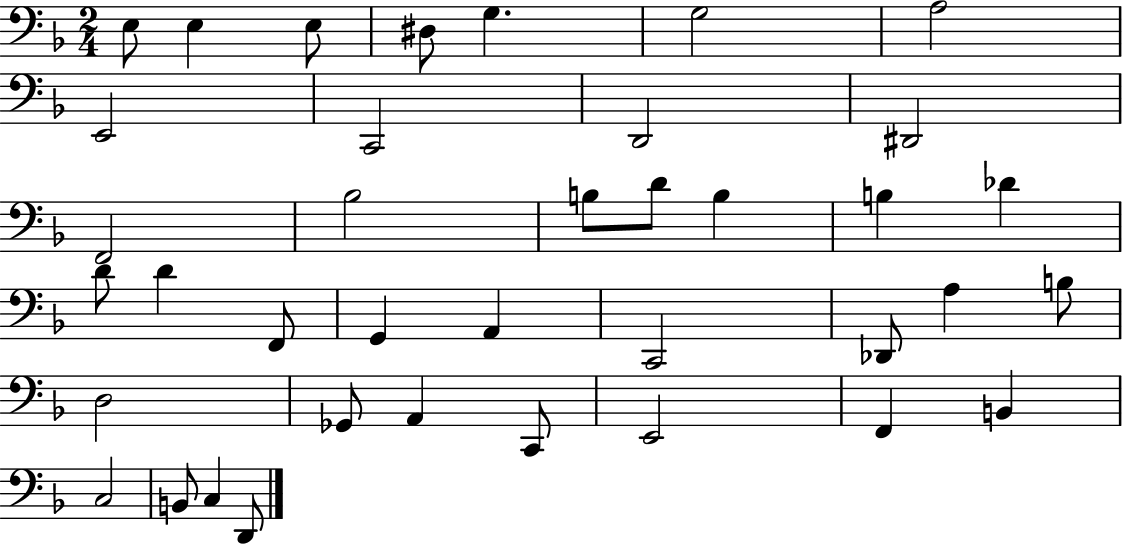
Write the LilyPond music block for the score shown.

{
  \clef bass
  \numericTimeSignature
  \time 2/4
  \key f \major
  e8 e4 e8 | dis8 g4. | g2 | a2 | \break e,2 | c,2 | d,2 | dis,2 | \break f,2 | bes2 | b8 d'8 b4 | b4 des'4 | \break d'8 d'4 f,8 | g,4 a,4 | c,2 | des,8 a4 b8 | \break d2 | ges,8 a,4 c,8 | e,2 | f,4 b,4 | \break c2 | b,8 c4 d,8 | \bar "|."
}